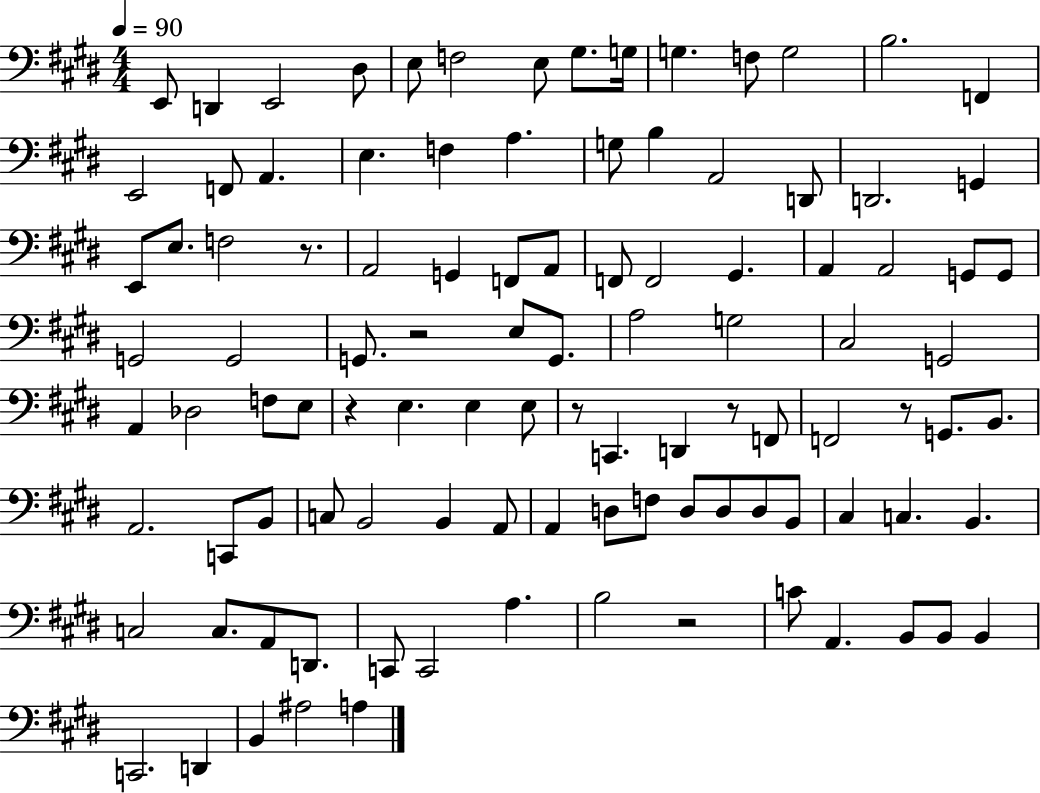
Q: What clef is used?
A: bass